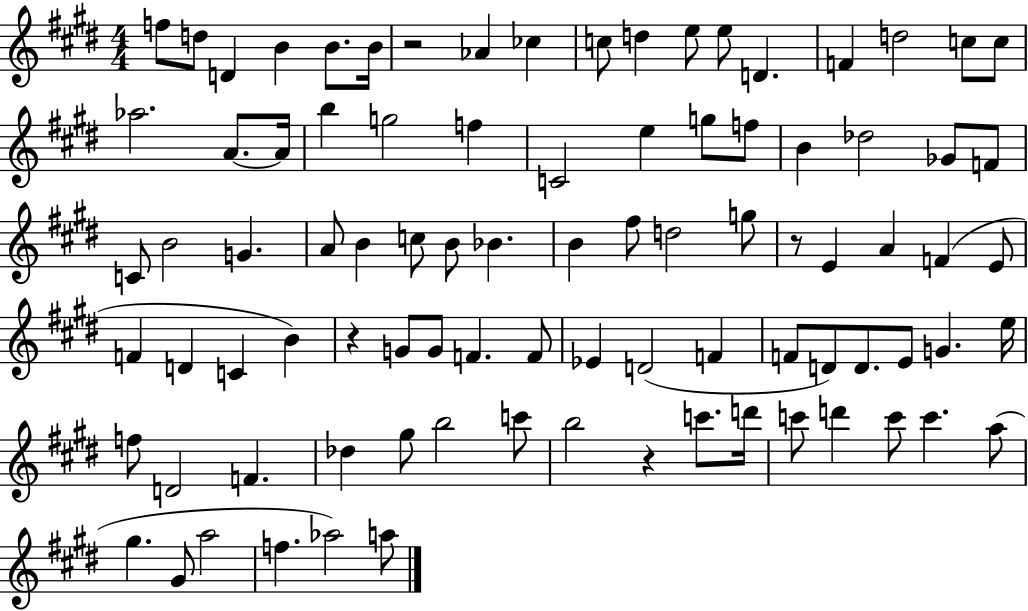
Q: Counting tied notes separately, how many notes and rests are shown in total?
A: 89